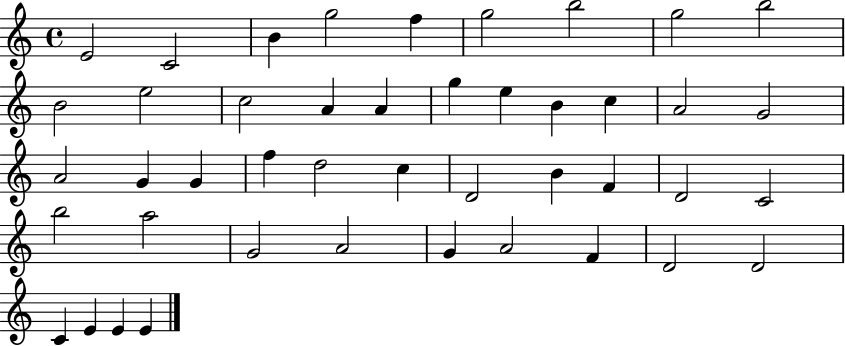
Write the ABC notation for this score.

X:1
T:
M:C
L:1/8
K:C
E4 C4 | B2 g4 f2 | g4 b4 | g4 b4 |
B4 e4 | c4 A2 A2 | g2 e2 B2 c2 | A4 G4 |
A4 G2 G2 | f2 d4 c2 | D4 B2 F2 | D4 C4 |
b4 a4 | G4 A4 | G2 A4 F2 | D4 D4 |
C2 E2 E2 E2 |]